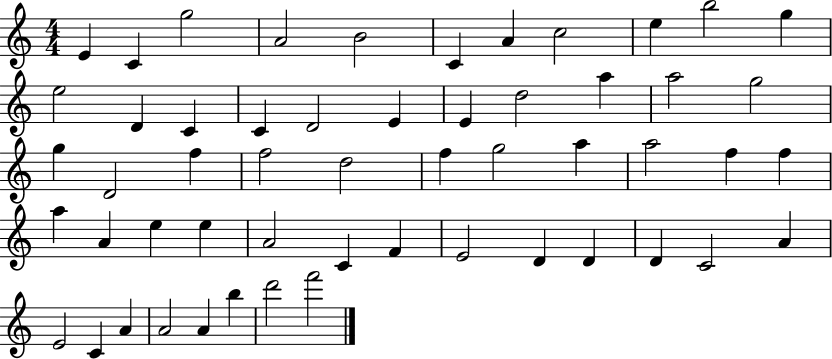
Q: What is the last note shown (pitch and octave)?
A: F6